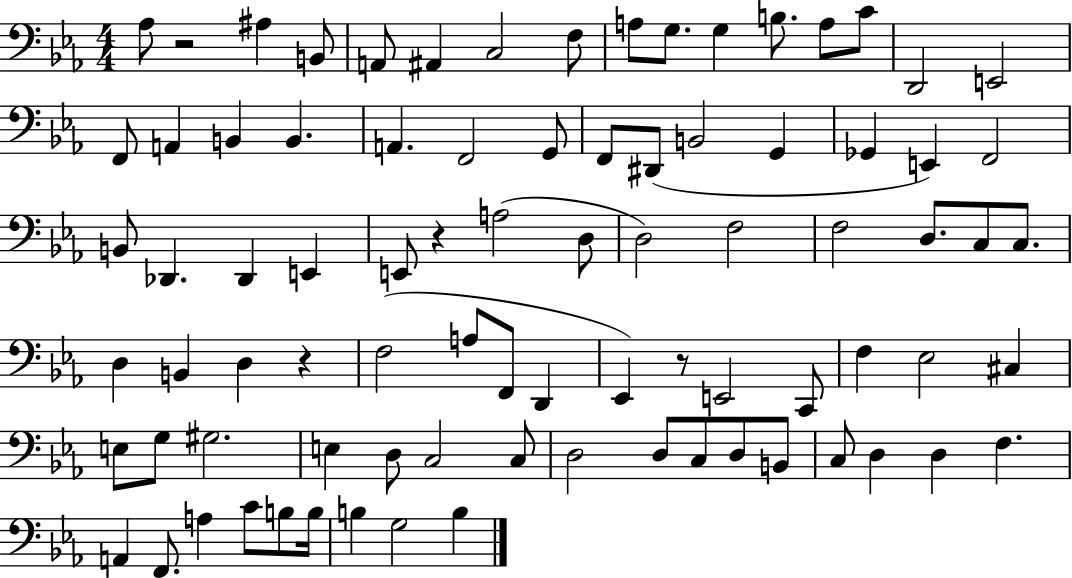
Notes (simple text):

Ab3/e R/h A#3/q B2/e A2/e A#2/q C3/h F3/e A3/e G3/e. G3/q B3/e. A3/e C4/e D2/h E2/h F2/e A2/q B2/q B2/q. A2/q. F2/h G2/e F2/e D#2/e B2/h G2/q Gb2/q E2/q F2/h B2/e Db2/q. Db2/q E2/q E2/e R/q A3/h D3/e D3/h F3/h F3/h D3/e. C3/e C3/e. D3/q B2/q D3/q R/q F3/h A3/e F2/e D2/q Eb2/q R/e E2/h C2/e F3/q Eb3/h C#3/q E3/e G3/e G#3/h. E3/q D3/e C3/h C3/e D3/h D3/e C3/e D3/e B2/e C3/e D3/q D3/q F3/q. A2/q F2/e. A3/q C4/e B3/e B3/s B3/q G3/h B3/q